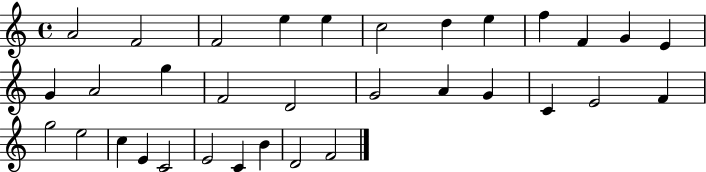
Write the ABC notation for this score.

X:1
T:
M:C
L:1/8
K:C
A4 F4 | F4 e2 e2 | c4 d2 e2 | f2 F2 G2 E2 |
G2 A4 g2 | F4 D4 | G4 A2 G2 | C2 E4 F2 |
g4 e4 | c2 E2 C4 | E4 C2 B2 | D4 F4 |]